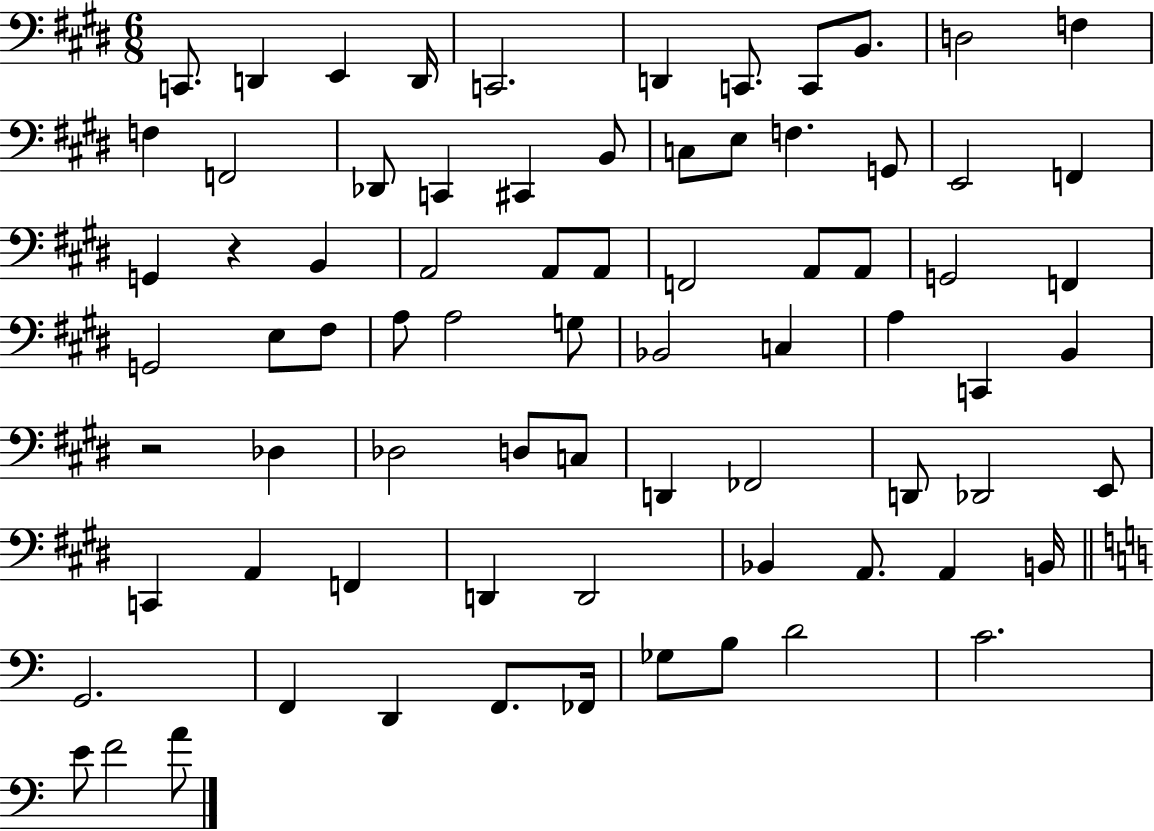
X:1
T:
M:6/8
L:1/8
K:E clef=bass
=C,,3/2 =D,,2 E,,2 =D,,/2 | =C,,6 | =D,,2 =C,,3/2 =C,, B,,3/2 | =D,4 =F,2 |
=F,2 =F,,4 | _D,, =C,,2 ^C,,2 B,, | =C, E, =F,3 =G,, | E,,4 =F,,2 |
=G,,2 z2 B,,2 | A,,4 A,, A,, | =F,,4 A,, A,, | =G,,4 =F,,2 |
=G,,4 E, F, | A, A,4 =G, | _B,,4 =C,2 | A,2 =C,,2 B,,2 |
z4 _D,2 | _D,4 =D, =C, | =D,,2 _F,,4 | =D,, _D,,4 E,, |
=C,,2 A,,2 =F,,2 | =D,,2 =D,,4 | _B,,2 A,,3/2 A,,2 =B,,/2 ||
K:C clef=bass
G,,6 | F,,2 D,,2 F,,3/2 _F,,/2 | _G, B, D4 | C6 |
E F4 A |]